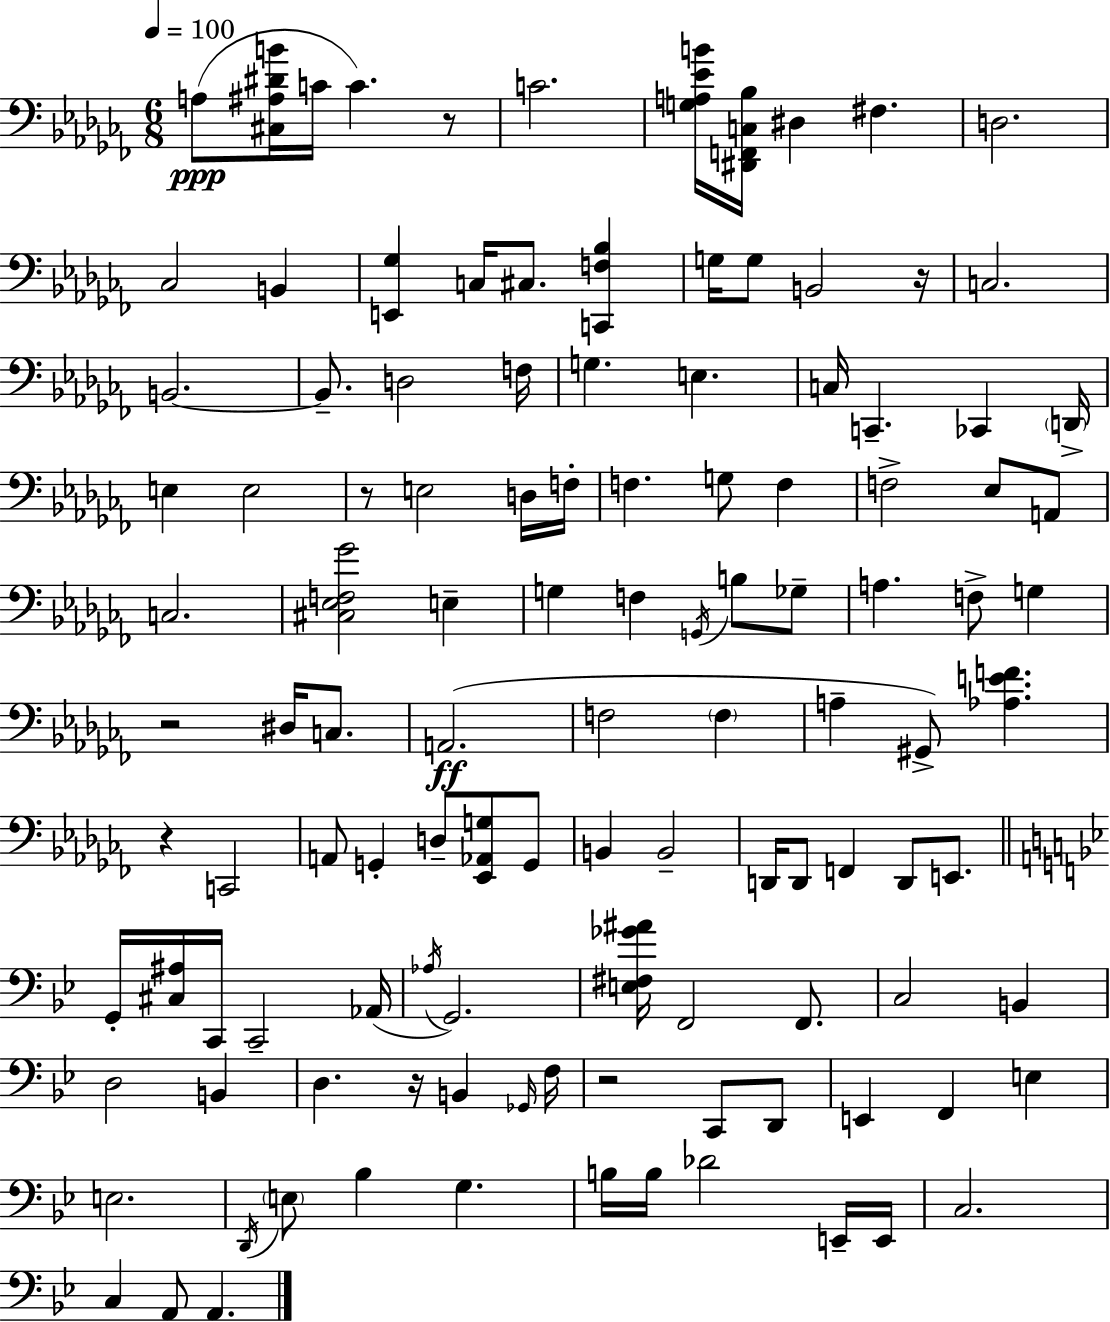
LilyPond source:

{
  \clef bass
  \numericTimeSignature
  \time 6/8
  \key aes \minor
  \tempo 4 = 100
  a8(\ppp <cis ais dis' b'>16 c'16 c'4.) r8 | c'2. | <g a ees' b'>16 <dis, f, c bes>16 dis4 fis4. | d2. | \break ces2 b,4 | <e, ges>4 c16 cis8. <c, f bes>4 | g16 g8 b,2 r16 | c2. | \break b,2.~ | b,8.-- d2 f16 | g4. e4. | c16 c,4.-- ces,4 \parenthesize d,16-> | \break e4 e2 | r8 e2 d16 f16-. | f4. g8 f4 | f2-> ees8 a,8 | \break c2. | <cis ees f ges'>2 e4-- | g4 f4 \acciaccatura { g,16 } b8 ges8-- | a4. f8-> g4 | \break r2 dis16 c8. | a,2.(\ff | f2 \parenthesize f4 | a4-- gis,8->) <aes e' f'>4. | \break r4 c,2 | a,8 g,4-. d8-- <ees, aes, g>8 g,8 | b,4 b,2-- | d,16 d,8 f,4 d,8 e,8. | \break \bar "||" \break \key g \minor g,16-. <cis ais>16 c,16 c,2-- aes,16( | \acciaccatura { aes16 } g,2.) | <e fis ges' ais'>16 f,2 f,8. | c2 b,4 | \break d2 b,4 | d4. r16 b,4 \grace { ges,16 } f16 | r2 c,8 d,8 | e,4 f,4 e4 | \break e2. | \acciaccatura { d,16 } \parenthesize e8 bes4 g4. | b16 b16 des'2 e,16-- e,16 | c2. | \break c4 a,8 a,4. | \bar "|."
}